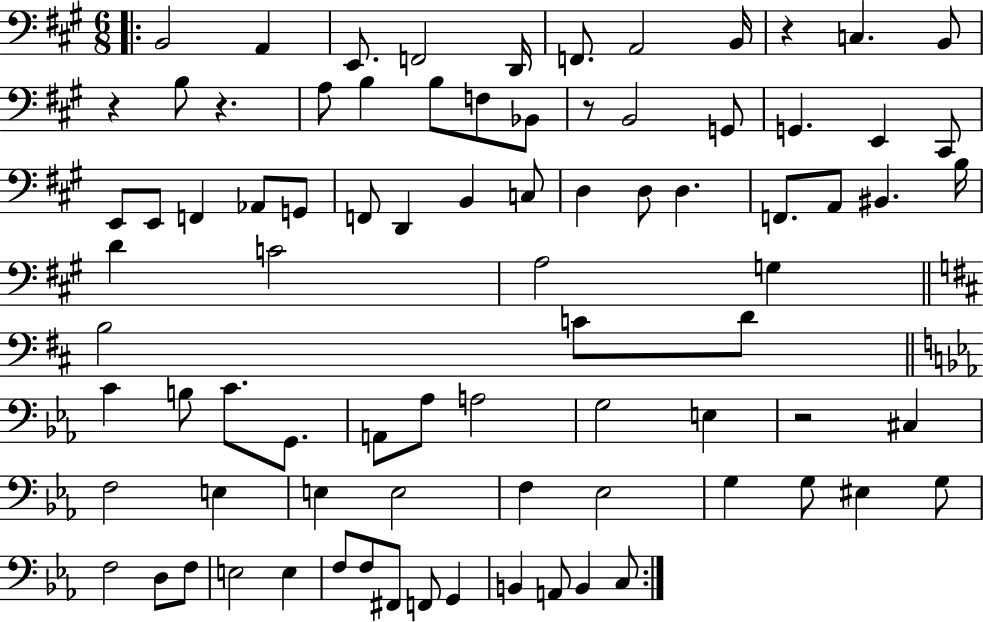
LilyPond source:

{
  \clef bass
  \numericTimeSignature
  \time 6/8
  \key a \major
  \repeat volta 2 { \bar ".|:" b,2 a,4 | e,8. f,2 d,16 | f,8. a,2 b,16 | r4 c4. b,8 | \break r4 b8 r4. | a8 b4 b8 f8 bes,8 | r8 b,2 g,8 | g,4. e,4 cis,8 | \break e,8 e,8 f,4 aes,8 g,8 | f,8 d,4 b,4 c8 | d4 d8 d4. | f,8. a,8 bis,4. b16 | \break d'4 c'2 | a2 g4 | \bar "||" \break \key d \major b2 c'8 d'8 | \bar "||" \break \key ees \major c'4 b8 c'8. g,8. | a,8 aes8 a2 | g2 e4 | r2 cis4 | \break f2 e4 | e4 e2 | f4 ees2 | g4 g8 eis4 g8 | \break f2 d8 f8 | e2 e4 | f8 f8 fis,8 f,8 g,4 | b,4 a,8 b,4 c8 | \break }
}